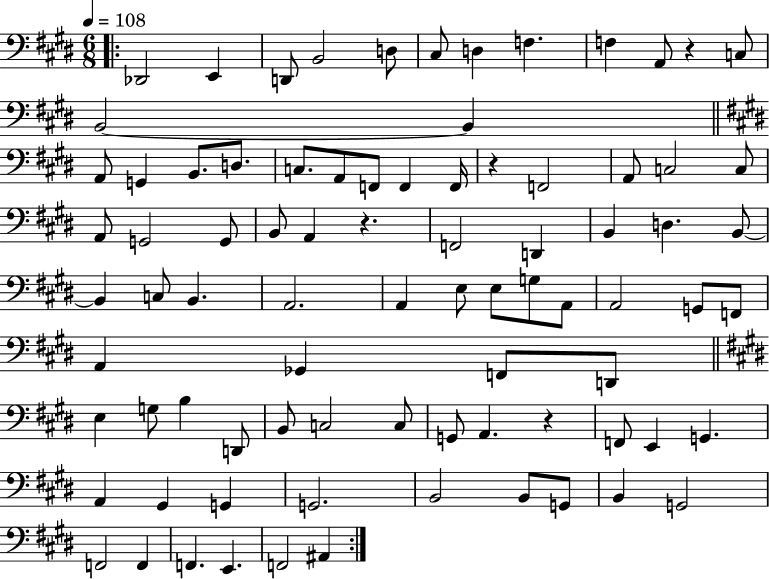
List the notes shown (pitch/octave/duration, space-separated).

Db2/h E2/q D2/e B2/h D3/e C#3/e D3/q F3/q. F3/q A2/e R/q C3/e B2/h B2/q A2/e G2/q B2/e. D3/e. C3/e. A2/e F2/e F2/q F2/s R/q F2/h A2/e C3/h C3/e A2/e G2/h G2/e B2/e A2/q R/q. F2/h D2/q B2/q D3/q. B2/e B2/q C3/e B2/q. A2/h. A2/q E3/e E3/e G3/e A2/e A2/h G2/e F2/e A2/q Gb2/q F2/e D2/e E3/q G3/e B3/q D2/e B2/e C3/h C3/e G2/e A2/q. R/q F2/e E2/q G2/q. A2/q G#2/q G2/q G2/h. B2/h B2/e G2/e B2/q G2/h F2/h F2/q F2/q. E2/q. F2/h A#2/q